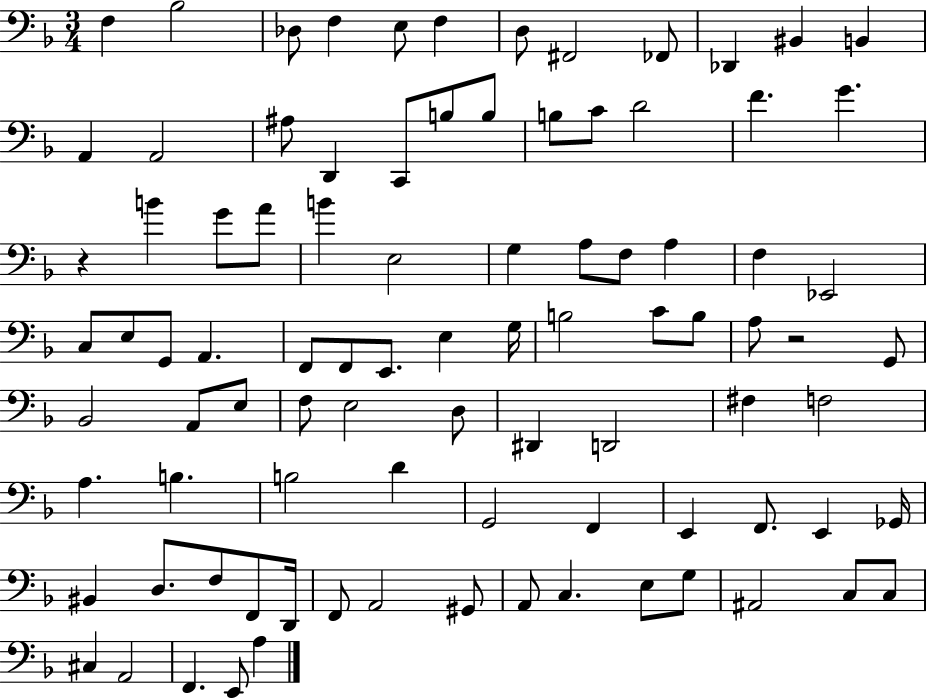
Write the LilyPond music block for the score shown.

{
  \clef bass
  \numericTimeSignature
  \time 3/4
  \key f \major
  f4 bes2 | des8 f4 e8 f4 | d8 fis,2 fes,8 | des,4 bis,4 b,4 | \break a,4 a,2 | ais8 d,4 c,8 b8 b8 | b8 c'8 d'2 | f'4. g'4. | \break r4 b'4 g'8 a'8 | b'4 e2 | g4 a8 f8 a4 | f4 ees,2 | \break c8 e8 g,8 a,4. | f,8 f,8 e,8. e4 g16 | b2 c'8 b8 | a8 r2 g,8 | \break bes,2 a,8 e8 | f8 e2 d8 | dis,4 d,2 | fis4 f2 | \break a4. b4. | b2 d'4 | g,2 f,4 | e,4 f,8. e,4 ges,16 | \break bis,4 d8. f8 f,8 d,16 | f,8 a,2 gis,8 | a,8 c4. e8 g8 | ais,2 c8 c8 | \break cis4 a,2 | f,4. e,8 a4 | \bar "|."
}